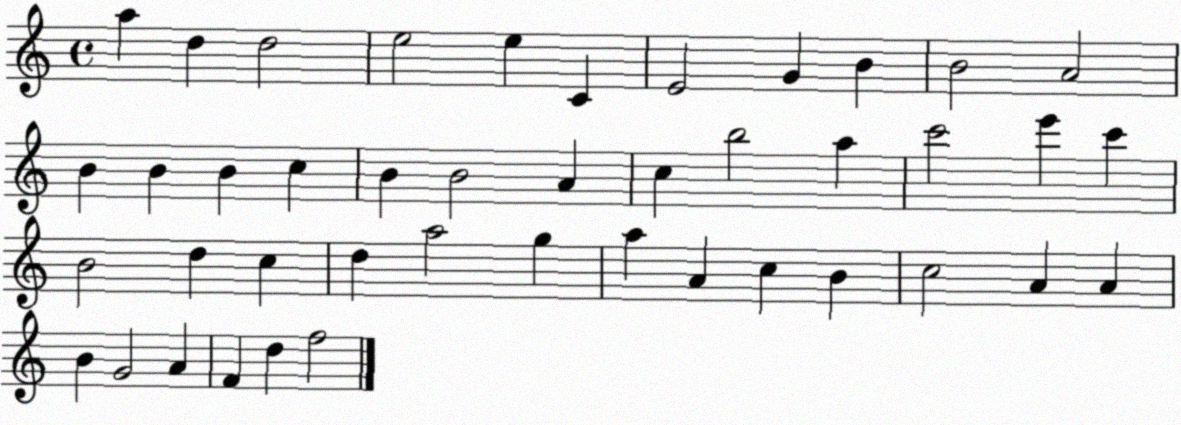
X:1
T:
M:C
L:1/8
K:C
a2 d2 d4 | e4 e2 C2 | E4 G2 B2 | B4 A4 |
B2 B2 B2 c2 | B2 B4 A2 | c2 b4 a2 | c'4 e'2 c'2 |
B4 d2 c2 | d2 a4 g2 | a2 A2 c2 B2 | c4 A2 A2 |
B2 G4 A2 | F2 d2 f4 |]